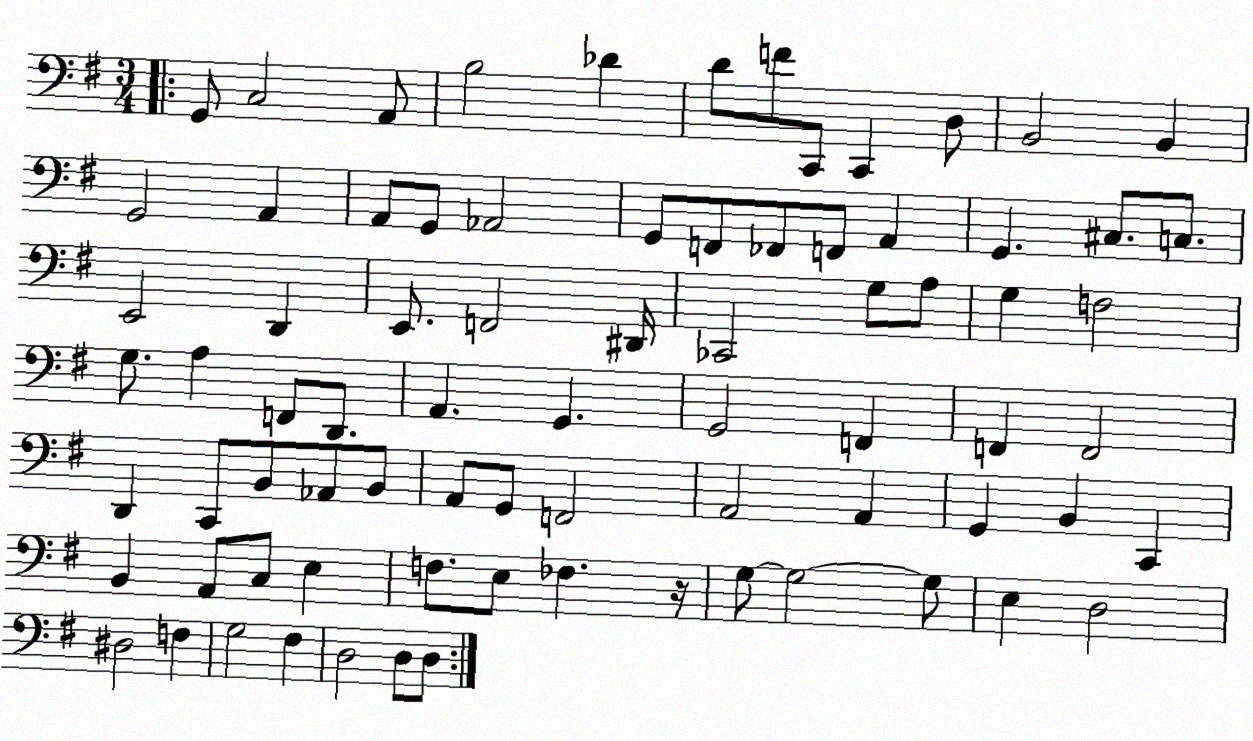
X:1
T:
M:3/4
L:1/8
K:G clef=bass
|: G,, C,4 A,, | B,4 _D2 | D =F C,, C,,2 D, | B,,4 B,,2 |
G,,4 A,,2 | A,, G,, _A,,4 | G,, =F,, _F,, =F,, A,,2 | G,,3 ^C,3/2 =C,3/2 |
E,,4 D,,2 | E,,3/2 =F,,4 ^D,,/2 | _C,,4 G, A, | G,2 =F,4 |
G,3/2 A,2 =F,, D,,3/2 | A,,3 G,,3 | G,,4 =F,,2 | =F,,2 =F,,4 |
D,,2 C,, B,, _A,, B,, | A,, G,, =F,,4 | A,,4 A,,2 | G,,2 B,,2 C,,2 |
B,,2 A,, C, E,2 | =F,3/2 E, _F,3 z/2 | G,- G,4- G, | E,2 D,4 |
^D,4 =F,2 | G,4 F,2 | D,4 D, D, :|